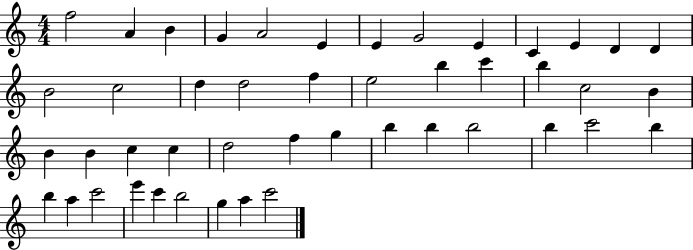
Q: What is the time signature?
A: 4/4